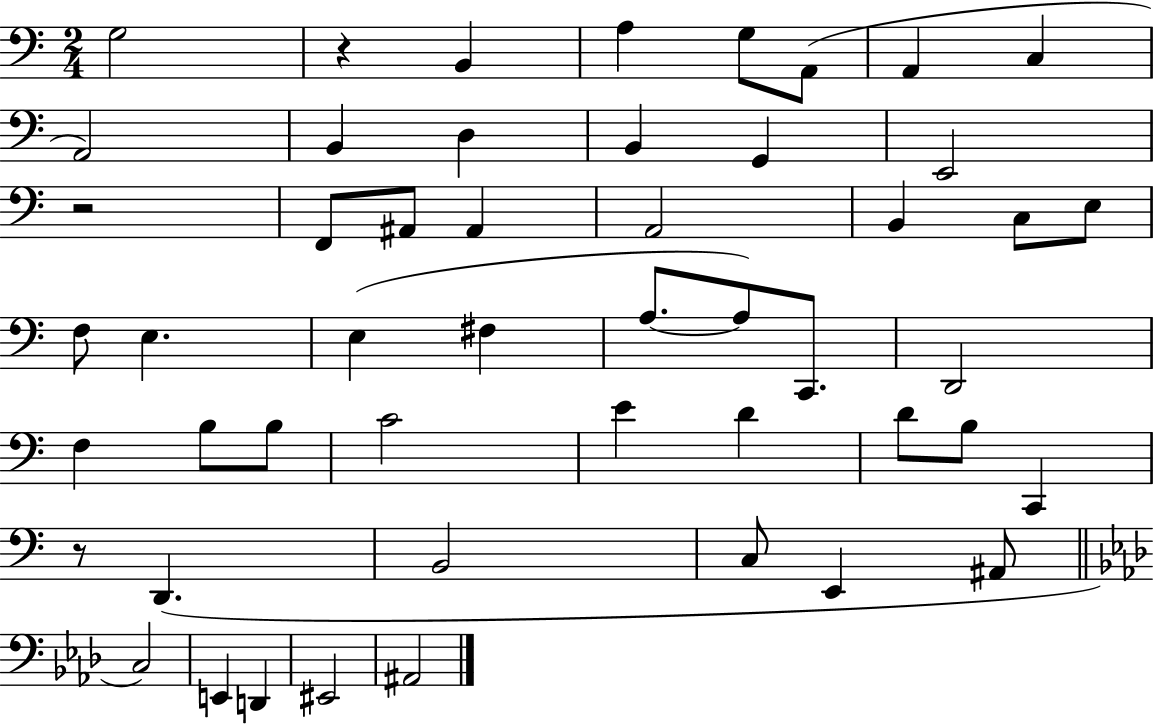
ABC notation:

X:1
T:
M:2/4
L:1/8
K:C clef=bass
G,4 | z2 B,,2 | A,2 G, (A,, | A,,2 C,2 |
A,,4) | B,,2 D,2 | B,,2 G,,2 | E,,4 |
z4 | F,, ^A,, ^A,,2 | A,,4 | B,,2 C, E, |
F, E,3 | (E,2 ^F,2 | A,3/2- A,) C,,3/2 | D,,4 |
F,2 B, B, | C4 | E2 D2 | D B, C,,2 |
z (D,,3 | B,,4 | C, E,,2 ^A,, ||
K:Fm clef=bass
C,4) | =E,,2 =D,,2 | ^E,,4 | ^A,,4 |]